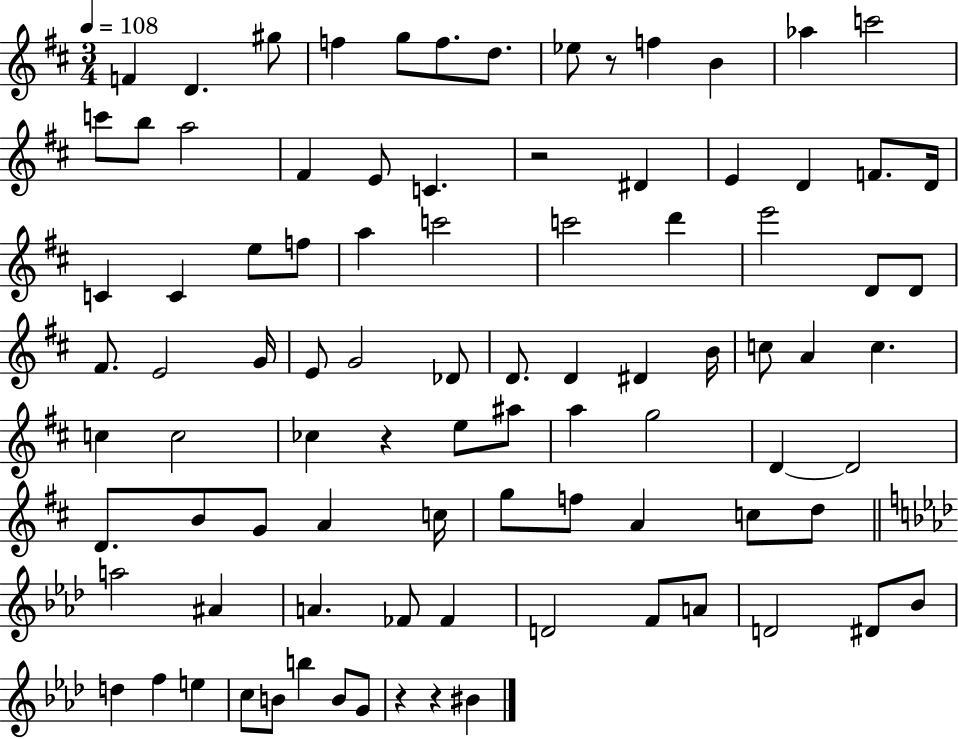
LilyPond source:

{
  \clef treble
  \numericTimeSignature
  \time 3/4
  \key d \major
  \tempo 4 = 108
  f'4 d'4. gis''8 | f''4 g''8 f''8. d''8. | ees''8 r8 f''4 b'4 | aes''4 c'''2 | \break c'''8 b''8 a''2 | fis'4 e'8 c'4. | r2 dis'4 | e'4 d'4 f'8. d'16 | \break c'4 c'4 e''8 f''8 | a''4 c'''2 | c'''2 d'''4 | e'''2 d'8 d'8 | \break fis'8. e'2 g'16 | e'8 g'2 des'8 | d'8. d'4 dis'4 b'16 | c''8 a'4 c''4. | \break c''4 c''2 | ces''4 r4 e''8 ais''8 | a''4 g''2 | d'4~ d'2 | \break d'8. b'8 g'8 a'4 c''16 | g''8 f''8 a'4 c''8 d''8 | \bar "||" \break \key f \minor a''2 ais'4 | a'4. fes'8 fes'4 | d'2 f'8 a'8 | d'2 dis'8 bes'8 | \break d''4 f''4 e''4 | c''8 b'8 b''4 b'8 g'8 | r4 r4 bis'4 | \bar "|."
}